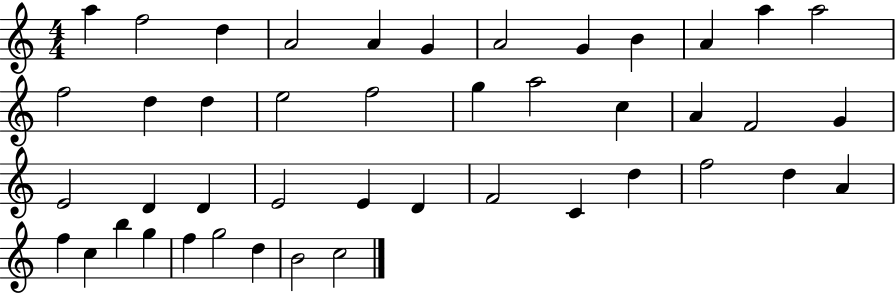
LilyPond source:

{
  \clef treble
  \numericTimeSignature
  \time 4/4
  \key c \major
  a''4 f''2 d''4 | a'2 a'4 g'4 | a'2 g'4 b'4 | a'4 a''4 a''2 | \break f''2 d''4 d''4 | e''2 f''2 | g''4 a''2 c''4 | a'4 f'2 g'4 | \break e'2 d'4 d'4 | e'2 e'4 d'4 | f'2 c'4 d''4 | f''2 d''4 a'4 | \break f''4 c''4 b''4 g''4 | f''4 g''2 d''4 | b'2 c''2 | \bar "|."
}